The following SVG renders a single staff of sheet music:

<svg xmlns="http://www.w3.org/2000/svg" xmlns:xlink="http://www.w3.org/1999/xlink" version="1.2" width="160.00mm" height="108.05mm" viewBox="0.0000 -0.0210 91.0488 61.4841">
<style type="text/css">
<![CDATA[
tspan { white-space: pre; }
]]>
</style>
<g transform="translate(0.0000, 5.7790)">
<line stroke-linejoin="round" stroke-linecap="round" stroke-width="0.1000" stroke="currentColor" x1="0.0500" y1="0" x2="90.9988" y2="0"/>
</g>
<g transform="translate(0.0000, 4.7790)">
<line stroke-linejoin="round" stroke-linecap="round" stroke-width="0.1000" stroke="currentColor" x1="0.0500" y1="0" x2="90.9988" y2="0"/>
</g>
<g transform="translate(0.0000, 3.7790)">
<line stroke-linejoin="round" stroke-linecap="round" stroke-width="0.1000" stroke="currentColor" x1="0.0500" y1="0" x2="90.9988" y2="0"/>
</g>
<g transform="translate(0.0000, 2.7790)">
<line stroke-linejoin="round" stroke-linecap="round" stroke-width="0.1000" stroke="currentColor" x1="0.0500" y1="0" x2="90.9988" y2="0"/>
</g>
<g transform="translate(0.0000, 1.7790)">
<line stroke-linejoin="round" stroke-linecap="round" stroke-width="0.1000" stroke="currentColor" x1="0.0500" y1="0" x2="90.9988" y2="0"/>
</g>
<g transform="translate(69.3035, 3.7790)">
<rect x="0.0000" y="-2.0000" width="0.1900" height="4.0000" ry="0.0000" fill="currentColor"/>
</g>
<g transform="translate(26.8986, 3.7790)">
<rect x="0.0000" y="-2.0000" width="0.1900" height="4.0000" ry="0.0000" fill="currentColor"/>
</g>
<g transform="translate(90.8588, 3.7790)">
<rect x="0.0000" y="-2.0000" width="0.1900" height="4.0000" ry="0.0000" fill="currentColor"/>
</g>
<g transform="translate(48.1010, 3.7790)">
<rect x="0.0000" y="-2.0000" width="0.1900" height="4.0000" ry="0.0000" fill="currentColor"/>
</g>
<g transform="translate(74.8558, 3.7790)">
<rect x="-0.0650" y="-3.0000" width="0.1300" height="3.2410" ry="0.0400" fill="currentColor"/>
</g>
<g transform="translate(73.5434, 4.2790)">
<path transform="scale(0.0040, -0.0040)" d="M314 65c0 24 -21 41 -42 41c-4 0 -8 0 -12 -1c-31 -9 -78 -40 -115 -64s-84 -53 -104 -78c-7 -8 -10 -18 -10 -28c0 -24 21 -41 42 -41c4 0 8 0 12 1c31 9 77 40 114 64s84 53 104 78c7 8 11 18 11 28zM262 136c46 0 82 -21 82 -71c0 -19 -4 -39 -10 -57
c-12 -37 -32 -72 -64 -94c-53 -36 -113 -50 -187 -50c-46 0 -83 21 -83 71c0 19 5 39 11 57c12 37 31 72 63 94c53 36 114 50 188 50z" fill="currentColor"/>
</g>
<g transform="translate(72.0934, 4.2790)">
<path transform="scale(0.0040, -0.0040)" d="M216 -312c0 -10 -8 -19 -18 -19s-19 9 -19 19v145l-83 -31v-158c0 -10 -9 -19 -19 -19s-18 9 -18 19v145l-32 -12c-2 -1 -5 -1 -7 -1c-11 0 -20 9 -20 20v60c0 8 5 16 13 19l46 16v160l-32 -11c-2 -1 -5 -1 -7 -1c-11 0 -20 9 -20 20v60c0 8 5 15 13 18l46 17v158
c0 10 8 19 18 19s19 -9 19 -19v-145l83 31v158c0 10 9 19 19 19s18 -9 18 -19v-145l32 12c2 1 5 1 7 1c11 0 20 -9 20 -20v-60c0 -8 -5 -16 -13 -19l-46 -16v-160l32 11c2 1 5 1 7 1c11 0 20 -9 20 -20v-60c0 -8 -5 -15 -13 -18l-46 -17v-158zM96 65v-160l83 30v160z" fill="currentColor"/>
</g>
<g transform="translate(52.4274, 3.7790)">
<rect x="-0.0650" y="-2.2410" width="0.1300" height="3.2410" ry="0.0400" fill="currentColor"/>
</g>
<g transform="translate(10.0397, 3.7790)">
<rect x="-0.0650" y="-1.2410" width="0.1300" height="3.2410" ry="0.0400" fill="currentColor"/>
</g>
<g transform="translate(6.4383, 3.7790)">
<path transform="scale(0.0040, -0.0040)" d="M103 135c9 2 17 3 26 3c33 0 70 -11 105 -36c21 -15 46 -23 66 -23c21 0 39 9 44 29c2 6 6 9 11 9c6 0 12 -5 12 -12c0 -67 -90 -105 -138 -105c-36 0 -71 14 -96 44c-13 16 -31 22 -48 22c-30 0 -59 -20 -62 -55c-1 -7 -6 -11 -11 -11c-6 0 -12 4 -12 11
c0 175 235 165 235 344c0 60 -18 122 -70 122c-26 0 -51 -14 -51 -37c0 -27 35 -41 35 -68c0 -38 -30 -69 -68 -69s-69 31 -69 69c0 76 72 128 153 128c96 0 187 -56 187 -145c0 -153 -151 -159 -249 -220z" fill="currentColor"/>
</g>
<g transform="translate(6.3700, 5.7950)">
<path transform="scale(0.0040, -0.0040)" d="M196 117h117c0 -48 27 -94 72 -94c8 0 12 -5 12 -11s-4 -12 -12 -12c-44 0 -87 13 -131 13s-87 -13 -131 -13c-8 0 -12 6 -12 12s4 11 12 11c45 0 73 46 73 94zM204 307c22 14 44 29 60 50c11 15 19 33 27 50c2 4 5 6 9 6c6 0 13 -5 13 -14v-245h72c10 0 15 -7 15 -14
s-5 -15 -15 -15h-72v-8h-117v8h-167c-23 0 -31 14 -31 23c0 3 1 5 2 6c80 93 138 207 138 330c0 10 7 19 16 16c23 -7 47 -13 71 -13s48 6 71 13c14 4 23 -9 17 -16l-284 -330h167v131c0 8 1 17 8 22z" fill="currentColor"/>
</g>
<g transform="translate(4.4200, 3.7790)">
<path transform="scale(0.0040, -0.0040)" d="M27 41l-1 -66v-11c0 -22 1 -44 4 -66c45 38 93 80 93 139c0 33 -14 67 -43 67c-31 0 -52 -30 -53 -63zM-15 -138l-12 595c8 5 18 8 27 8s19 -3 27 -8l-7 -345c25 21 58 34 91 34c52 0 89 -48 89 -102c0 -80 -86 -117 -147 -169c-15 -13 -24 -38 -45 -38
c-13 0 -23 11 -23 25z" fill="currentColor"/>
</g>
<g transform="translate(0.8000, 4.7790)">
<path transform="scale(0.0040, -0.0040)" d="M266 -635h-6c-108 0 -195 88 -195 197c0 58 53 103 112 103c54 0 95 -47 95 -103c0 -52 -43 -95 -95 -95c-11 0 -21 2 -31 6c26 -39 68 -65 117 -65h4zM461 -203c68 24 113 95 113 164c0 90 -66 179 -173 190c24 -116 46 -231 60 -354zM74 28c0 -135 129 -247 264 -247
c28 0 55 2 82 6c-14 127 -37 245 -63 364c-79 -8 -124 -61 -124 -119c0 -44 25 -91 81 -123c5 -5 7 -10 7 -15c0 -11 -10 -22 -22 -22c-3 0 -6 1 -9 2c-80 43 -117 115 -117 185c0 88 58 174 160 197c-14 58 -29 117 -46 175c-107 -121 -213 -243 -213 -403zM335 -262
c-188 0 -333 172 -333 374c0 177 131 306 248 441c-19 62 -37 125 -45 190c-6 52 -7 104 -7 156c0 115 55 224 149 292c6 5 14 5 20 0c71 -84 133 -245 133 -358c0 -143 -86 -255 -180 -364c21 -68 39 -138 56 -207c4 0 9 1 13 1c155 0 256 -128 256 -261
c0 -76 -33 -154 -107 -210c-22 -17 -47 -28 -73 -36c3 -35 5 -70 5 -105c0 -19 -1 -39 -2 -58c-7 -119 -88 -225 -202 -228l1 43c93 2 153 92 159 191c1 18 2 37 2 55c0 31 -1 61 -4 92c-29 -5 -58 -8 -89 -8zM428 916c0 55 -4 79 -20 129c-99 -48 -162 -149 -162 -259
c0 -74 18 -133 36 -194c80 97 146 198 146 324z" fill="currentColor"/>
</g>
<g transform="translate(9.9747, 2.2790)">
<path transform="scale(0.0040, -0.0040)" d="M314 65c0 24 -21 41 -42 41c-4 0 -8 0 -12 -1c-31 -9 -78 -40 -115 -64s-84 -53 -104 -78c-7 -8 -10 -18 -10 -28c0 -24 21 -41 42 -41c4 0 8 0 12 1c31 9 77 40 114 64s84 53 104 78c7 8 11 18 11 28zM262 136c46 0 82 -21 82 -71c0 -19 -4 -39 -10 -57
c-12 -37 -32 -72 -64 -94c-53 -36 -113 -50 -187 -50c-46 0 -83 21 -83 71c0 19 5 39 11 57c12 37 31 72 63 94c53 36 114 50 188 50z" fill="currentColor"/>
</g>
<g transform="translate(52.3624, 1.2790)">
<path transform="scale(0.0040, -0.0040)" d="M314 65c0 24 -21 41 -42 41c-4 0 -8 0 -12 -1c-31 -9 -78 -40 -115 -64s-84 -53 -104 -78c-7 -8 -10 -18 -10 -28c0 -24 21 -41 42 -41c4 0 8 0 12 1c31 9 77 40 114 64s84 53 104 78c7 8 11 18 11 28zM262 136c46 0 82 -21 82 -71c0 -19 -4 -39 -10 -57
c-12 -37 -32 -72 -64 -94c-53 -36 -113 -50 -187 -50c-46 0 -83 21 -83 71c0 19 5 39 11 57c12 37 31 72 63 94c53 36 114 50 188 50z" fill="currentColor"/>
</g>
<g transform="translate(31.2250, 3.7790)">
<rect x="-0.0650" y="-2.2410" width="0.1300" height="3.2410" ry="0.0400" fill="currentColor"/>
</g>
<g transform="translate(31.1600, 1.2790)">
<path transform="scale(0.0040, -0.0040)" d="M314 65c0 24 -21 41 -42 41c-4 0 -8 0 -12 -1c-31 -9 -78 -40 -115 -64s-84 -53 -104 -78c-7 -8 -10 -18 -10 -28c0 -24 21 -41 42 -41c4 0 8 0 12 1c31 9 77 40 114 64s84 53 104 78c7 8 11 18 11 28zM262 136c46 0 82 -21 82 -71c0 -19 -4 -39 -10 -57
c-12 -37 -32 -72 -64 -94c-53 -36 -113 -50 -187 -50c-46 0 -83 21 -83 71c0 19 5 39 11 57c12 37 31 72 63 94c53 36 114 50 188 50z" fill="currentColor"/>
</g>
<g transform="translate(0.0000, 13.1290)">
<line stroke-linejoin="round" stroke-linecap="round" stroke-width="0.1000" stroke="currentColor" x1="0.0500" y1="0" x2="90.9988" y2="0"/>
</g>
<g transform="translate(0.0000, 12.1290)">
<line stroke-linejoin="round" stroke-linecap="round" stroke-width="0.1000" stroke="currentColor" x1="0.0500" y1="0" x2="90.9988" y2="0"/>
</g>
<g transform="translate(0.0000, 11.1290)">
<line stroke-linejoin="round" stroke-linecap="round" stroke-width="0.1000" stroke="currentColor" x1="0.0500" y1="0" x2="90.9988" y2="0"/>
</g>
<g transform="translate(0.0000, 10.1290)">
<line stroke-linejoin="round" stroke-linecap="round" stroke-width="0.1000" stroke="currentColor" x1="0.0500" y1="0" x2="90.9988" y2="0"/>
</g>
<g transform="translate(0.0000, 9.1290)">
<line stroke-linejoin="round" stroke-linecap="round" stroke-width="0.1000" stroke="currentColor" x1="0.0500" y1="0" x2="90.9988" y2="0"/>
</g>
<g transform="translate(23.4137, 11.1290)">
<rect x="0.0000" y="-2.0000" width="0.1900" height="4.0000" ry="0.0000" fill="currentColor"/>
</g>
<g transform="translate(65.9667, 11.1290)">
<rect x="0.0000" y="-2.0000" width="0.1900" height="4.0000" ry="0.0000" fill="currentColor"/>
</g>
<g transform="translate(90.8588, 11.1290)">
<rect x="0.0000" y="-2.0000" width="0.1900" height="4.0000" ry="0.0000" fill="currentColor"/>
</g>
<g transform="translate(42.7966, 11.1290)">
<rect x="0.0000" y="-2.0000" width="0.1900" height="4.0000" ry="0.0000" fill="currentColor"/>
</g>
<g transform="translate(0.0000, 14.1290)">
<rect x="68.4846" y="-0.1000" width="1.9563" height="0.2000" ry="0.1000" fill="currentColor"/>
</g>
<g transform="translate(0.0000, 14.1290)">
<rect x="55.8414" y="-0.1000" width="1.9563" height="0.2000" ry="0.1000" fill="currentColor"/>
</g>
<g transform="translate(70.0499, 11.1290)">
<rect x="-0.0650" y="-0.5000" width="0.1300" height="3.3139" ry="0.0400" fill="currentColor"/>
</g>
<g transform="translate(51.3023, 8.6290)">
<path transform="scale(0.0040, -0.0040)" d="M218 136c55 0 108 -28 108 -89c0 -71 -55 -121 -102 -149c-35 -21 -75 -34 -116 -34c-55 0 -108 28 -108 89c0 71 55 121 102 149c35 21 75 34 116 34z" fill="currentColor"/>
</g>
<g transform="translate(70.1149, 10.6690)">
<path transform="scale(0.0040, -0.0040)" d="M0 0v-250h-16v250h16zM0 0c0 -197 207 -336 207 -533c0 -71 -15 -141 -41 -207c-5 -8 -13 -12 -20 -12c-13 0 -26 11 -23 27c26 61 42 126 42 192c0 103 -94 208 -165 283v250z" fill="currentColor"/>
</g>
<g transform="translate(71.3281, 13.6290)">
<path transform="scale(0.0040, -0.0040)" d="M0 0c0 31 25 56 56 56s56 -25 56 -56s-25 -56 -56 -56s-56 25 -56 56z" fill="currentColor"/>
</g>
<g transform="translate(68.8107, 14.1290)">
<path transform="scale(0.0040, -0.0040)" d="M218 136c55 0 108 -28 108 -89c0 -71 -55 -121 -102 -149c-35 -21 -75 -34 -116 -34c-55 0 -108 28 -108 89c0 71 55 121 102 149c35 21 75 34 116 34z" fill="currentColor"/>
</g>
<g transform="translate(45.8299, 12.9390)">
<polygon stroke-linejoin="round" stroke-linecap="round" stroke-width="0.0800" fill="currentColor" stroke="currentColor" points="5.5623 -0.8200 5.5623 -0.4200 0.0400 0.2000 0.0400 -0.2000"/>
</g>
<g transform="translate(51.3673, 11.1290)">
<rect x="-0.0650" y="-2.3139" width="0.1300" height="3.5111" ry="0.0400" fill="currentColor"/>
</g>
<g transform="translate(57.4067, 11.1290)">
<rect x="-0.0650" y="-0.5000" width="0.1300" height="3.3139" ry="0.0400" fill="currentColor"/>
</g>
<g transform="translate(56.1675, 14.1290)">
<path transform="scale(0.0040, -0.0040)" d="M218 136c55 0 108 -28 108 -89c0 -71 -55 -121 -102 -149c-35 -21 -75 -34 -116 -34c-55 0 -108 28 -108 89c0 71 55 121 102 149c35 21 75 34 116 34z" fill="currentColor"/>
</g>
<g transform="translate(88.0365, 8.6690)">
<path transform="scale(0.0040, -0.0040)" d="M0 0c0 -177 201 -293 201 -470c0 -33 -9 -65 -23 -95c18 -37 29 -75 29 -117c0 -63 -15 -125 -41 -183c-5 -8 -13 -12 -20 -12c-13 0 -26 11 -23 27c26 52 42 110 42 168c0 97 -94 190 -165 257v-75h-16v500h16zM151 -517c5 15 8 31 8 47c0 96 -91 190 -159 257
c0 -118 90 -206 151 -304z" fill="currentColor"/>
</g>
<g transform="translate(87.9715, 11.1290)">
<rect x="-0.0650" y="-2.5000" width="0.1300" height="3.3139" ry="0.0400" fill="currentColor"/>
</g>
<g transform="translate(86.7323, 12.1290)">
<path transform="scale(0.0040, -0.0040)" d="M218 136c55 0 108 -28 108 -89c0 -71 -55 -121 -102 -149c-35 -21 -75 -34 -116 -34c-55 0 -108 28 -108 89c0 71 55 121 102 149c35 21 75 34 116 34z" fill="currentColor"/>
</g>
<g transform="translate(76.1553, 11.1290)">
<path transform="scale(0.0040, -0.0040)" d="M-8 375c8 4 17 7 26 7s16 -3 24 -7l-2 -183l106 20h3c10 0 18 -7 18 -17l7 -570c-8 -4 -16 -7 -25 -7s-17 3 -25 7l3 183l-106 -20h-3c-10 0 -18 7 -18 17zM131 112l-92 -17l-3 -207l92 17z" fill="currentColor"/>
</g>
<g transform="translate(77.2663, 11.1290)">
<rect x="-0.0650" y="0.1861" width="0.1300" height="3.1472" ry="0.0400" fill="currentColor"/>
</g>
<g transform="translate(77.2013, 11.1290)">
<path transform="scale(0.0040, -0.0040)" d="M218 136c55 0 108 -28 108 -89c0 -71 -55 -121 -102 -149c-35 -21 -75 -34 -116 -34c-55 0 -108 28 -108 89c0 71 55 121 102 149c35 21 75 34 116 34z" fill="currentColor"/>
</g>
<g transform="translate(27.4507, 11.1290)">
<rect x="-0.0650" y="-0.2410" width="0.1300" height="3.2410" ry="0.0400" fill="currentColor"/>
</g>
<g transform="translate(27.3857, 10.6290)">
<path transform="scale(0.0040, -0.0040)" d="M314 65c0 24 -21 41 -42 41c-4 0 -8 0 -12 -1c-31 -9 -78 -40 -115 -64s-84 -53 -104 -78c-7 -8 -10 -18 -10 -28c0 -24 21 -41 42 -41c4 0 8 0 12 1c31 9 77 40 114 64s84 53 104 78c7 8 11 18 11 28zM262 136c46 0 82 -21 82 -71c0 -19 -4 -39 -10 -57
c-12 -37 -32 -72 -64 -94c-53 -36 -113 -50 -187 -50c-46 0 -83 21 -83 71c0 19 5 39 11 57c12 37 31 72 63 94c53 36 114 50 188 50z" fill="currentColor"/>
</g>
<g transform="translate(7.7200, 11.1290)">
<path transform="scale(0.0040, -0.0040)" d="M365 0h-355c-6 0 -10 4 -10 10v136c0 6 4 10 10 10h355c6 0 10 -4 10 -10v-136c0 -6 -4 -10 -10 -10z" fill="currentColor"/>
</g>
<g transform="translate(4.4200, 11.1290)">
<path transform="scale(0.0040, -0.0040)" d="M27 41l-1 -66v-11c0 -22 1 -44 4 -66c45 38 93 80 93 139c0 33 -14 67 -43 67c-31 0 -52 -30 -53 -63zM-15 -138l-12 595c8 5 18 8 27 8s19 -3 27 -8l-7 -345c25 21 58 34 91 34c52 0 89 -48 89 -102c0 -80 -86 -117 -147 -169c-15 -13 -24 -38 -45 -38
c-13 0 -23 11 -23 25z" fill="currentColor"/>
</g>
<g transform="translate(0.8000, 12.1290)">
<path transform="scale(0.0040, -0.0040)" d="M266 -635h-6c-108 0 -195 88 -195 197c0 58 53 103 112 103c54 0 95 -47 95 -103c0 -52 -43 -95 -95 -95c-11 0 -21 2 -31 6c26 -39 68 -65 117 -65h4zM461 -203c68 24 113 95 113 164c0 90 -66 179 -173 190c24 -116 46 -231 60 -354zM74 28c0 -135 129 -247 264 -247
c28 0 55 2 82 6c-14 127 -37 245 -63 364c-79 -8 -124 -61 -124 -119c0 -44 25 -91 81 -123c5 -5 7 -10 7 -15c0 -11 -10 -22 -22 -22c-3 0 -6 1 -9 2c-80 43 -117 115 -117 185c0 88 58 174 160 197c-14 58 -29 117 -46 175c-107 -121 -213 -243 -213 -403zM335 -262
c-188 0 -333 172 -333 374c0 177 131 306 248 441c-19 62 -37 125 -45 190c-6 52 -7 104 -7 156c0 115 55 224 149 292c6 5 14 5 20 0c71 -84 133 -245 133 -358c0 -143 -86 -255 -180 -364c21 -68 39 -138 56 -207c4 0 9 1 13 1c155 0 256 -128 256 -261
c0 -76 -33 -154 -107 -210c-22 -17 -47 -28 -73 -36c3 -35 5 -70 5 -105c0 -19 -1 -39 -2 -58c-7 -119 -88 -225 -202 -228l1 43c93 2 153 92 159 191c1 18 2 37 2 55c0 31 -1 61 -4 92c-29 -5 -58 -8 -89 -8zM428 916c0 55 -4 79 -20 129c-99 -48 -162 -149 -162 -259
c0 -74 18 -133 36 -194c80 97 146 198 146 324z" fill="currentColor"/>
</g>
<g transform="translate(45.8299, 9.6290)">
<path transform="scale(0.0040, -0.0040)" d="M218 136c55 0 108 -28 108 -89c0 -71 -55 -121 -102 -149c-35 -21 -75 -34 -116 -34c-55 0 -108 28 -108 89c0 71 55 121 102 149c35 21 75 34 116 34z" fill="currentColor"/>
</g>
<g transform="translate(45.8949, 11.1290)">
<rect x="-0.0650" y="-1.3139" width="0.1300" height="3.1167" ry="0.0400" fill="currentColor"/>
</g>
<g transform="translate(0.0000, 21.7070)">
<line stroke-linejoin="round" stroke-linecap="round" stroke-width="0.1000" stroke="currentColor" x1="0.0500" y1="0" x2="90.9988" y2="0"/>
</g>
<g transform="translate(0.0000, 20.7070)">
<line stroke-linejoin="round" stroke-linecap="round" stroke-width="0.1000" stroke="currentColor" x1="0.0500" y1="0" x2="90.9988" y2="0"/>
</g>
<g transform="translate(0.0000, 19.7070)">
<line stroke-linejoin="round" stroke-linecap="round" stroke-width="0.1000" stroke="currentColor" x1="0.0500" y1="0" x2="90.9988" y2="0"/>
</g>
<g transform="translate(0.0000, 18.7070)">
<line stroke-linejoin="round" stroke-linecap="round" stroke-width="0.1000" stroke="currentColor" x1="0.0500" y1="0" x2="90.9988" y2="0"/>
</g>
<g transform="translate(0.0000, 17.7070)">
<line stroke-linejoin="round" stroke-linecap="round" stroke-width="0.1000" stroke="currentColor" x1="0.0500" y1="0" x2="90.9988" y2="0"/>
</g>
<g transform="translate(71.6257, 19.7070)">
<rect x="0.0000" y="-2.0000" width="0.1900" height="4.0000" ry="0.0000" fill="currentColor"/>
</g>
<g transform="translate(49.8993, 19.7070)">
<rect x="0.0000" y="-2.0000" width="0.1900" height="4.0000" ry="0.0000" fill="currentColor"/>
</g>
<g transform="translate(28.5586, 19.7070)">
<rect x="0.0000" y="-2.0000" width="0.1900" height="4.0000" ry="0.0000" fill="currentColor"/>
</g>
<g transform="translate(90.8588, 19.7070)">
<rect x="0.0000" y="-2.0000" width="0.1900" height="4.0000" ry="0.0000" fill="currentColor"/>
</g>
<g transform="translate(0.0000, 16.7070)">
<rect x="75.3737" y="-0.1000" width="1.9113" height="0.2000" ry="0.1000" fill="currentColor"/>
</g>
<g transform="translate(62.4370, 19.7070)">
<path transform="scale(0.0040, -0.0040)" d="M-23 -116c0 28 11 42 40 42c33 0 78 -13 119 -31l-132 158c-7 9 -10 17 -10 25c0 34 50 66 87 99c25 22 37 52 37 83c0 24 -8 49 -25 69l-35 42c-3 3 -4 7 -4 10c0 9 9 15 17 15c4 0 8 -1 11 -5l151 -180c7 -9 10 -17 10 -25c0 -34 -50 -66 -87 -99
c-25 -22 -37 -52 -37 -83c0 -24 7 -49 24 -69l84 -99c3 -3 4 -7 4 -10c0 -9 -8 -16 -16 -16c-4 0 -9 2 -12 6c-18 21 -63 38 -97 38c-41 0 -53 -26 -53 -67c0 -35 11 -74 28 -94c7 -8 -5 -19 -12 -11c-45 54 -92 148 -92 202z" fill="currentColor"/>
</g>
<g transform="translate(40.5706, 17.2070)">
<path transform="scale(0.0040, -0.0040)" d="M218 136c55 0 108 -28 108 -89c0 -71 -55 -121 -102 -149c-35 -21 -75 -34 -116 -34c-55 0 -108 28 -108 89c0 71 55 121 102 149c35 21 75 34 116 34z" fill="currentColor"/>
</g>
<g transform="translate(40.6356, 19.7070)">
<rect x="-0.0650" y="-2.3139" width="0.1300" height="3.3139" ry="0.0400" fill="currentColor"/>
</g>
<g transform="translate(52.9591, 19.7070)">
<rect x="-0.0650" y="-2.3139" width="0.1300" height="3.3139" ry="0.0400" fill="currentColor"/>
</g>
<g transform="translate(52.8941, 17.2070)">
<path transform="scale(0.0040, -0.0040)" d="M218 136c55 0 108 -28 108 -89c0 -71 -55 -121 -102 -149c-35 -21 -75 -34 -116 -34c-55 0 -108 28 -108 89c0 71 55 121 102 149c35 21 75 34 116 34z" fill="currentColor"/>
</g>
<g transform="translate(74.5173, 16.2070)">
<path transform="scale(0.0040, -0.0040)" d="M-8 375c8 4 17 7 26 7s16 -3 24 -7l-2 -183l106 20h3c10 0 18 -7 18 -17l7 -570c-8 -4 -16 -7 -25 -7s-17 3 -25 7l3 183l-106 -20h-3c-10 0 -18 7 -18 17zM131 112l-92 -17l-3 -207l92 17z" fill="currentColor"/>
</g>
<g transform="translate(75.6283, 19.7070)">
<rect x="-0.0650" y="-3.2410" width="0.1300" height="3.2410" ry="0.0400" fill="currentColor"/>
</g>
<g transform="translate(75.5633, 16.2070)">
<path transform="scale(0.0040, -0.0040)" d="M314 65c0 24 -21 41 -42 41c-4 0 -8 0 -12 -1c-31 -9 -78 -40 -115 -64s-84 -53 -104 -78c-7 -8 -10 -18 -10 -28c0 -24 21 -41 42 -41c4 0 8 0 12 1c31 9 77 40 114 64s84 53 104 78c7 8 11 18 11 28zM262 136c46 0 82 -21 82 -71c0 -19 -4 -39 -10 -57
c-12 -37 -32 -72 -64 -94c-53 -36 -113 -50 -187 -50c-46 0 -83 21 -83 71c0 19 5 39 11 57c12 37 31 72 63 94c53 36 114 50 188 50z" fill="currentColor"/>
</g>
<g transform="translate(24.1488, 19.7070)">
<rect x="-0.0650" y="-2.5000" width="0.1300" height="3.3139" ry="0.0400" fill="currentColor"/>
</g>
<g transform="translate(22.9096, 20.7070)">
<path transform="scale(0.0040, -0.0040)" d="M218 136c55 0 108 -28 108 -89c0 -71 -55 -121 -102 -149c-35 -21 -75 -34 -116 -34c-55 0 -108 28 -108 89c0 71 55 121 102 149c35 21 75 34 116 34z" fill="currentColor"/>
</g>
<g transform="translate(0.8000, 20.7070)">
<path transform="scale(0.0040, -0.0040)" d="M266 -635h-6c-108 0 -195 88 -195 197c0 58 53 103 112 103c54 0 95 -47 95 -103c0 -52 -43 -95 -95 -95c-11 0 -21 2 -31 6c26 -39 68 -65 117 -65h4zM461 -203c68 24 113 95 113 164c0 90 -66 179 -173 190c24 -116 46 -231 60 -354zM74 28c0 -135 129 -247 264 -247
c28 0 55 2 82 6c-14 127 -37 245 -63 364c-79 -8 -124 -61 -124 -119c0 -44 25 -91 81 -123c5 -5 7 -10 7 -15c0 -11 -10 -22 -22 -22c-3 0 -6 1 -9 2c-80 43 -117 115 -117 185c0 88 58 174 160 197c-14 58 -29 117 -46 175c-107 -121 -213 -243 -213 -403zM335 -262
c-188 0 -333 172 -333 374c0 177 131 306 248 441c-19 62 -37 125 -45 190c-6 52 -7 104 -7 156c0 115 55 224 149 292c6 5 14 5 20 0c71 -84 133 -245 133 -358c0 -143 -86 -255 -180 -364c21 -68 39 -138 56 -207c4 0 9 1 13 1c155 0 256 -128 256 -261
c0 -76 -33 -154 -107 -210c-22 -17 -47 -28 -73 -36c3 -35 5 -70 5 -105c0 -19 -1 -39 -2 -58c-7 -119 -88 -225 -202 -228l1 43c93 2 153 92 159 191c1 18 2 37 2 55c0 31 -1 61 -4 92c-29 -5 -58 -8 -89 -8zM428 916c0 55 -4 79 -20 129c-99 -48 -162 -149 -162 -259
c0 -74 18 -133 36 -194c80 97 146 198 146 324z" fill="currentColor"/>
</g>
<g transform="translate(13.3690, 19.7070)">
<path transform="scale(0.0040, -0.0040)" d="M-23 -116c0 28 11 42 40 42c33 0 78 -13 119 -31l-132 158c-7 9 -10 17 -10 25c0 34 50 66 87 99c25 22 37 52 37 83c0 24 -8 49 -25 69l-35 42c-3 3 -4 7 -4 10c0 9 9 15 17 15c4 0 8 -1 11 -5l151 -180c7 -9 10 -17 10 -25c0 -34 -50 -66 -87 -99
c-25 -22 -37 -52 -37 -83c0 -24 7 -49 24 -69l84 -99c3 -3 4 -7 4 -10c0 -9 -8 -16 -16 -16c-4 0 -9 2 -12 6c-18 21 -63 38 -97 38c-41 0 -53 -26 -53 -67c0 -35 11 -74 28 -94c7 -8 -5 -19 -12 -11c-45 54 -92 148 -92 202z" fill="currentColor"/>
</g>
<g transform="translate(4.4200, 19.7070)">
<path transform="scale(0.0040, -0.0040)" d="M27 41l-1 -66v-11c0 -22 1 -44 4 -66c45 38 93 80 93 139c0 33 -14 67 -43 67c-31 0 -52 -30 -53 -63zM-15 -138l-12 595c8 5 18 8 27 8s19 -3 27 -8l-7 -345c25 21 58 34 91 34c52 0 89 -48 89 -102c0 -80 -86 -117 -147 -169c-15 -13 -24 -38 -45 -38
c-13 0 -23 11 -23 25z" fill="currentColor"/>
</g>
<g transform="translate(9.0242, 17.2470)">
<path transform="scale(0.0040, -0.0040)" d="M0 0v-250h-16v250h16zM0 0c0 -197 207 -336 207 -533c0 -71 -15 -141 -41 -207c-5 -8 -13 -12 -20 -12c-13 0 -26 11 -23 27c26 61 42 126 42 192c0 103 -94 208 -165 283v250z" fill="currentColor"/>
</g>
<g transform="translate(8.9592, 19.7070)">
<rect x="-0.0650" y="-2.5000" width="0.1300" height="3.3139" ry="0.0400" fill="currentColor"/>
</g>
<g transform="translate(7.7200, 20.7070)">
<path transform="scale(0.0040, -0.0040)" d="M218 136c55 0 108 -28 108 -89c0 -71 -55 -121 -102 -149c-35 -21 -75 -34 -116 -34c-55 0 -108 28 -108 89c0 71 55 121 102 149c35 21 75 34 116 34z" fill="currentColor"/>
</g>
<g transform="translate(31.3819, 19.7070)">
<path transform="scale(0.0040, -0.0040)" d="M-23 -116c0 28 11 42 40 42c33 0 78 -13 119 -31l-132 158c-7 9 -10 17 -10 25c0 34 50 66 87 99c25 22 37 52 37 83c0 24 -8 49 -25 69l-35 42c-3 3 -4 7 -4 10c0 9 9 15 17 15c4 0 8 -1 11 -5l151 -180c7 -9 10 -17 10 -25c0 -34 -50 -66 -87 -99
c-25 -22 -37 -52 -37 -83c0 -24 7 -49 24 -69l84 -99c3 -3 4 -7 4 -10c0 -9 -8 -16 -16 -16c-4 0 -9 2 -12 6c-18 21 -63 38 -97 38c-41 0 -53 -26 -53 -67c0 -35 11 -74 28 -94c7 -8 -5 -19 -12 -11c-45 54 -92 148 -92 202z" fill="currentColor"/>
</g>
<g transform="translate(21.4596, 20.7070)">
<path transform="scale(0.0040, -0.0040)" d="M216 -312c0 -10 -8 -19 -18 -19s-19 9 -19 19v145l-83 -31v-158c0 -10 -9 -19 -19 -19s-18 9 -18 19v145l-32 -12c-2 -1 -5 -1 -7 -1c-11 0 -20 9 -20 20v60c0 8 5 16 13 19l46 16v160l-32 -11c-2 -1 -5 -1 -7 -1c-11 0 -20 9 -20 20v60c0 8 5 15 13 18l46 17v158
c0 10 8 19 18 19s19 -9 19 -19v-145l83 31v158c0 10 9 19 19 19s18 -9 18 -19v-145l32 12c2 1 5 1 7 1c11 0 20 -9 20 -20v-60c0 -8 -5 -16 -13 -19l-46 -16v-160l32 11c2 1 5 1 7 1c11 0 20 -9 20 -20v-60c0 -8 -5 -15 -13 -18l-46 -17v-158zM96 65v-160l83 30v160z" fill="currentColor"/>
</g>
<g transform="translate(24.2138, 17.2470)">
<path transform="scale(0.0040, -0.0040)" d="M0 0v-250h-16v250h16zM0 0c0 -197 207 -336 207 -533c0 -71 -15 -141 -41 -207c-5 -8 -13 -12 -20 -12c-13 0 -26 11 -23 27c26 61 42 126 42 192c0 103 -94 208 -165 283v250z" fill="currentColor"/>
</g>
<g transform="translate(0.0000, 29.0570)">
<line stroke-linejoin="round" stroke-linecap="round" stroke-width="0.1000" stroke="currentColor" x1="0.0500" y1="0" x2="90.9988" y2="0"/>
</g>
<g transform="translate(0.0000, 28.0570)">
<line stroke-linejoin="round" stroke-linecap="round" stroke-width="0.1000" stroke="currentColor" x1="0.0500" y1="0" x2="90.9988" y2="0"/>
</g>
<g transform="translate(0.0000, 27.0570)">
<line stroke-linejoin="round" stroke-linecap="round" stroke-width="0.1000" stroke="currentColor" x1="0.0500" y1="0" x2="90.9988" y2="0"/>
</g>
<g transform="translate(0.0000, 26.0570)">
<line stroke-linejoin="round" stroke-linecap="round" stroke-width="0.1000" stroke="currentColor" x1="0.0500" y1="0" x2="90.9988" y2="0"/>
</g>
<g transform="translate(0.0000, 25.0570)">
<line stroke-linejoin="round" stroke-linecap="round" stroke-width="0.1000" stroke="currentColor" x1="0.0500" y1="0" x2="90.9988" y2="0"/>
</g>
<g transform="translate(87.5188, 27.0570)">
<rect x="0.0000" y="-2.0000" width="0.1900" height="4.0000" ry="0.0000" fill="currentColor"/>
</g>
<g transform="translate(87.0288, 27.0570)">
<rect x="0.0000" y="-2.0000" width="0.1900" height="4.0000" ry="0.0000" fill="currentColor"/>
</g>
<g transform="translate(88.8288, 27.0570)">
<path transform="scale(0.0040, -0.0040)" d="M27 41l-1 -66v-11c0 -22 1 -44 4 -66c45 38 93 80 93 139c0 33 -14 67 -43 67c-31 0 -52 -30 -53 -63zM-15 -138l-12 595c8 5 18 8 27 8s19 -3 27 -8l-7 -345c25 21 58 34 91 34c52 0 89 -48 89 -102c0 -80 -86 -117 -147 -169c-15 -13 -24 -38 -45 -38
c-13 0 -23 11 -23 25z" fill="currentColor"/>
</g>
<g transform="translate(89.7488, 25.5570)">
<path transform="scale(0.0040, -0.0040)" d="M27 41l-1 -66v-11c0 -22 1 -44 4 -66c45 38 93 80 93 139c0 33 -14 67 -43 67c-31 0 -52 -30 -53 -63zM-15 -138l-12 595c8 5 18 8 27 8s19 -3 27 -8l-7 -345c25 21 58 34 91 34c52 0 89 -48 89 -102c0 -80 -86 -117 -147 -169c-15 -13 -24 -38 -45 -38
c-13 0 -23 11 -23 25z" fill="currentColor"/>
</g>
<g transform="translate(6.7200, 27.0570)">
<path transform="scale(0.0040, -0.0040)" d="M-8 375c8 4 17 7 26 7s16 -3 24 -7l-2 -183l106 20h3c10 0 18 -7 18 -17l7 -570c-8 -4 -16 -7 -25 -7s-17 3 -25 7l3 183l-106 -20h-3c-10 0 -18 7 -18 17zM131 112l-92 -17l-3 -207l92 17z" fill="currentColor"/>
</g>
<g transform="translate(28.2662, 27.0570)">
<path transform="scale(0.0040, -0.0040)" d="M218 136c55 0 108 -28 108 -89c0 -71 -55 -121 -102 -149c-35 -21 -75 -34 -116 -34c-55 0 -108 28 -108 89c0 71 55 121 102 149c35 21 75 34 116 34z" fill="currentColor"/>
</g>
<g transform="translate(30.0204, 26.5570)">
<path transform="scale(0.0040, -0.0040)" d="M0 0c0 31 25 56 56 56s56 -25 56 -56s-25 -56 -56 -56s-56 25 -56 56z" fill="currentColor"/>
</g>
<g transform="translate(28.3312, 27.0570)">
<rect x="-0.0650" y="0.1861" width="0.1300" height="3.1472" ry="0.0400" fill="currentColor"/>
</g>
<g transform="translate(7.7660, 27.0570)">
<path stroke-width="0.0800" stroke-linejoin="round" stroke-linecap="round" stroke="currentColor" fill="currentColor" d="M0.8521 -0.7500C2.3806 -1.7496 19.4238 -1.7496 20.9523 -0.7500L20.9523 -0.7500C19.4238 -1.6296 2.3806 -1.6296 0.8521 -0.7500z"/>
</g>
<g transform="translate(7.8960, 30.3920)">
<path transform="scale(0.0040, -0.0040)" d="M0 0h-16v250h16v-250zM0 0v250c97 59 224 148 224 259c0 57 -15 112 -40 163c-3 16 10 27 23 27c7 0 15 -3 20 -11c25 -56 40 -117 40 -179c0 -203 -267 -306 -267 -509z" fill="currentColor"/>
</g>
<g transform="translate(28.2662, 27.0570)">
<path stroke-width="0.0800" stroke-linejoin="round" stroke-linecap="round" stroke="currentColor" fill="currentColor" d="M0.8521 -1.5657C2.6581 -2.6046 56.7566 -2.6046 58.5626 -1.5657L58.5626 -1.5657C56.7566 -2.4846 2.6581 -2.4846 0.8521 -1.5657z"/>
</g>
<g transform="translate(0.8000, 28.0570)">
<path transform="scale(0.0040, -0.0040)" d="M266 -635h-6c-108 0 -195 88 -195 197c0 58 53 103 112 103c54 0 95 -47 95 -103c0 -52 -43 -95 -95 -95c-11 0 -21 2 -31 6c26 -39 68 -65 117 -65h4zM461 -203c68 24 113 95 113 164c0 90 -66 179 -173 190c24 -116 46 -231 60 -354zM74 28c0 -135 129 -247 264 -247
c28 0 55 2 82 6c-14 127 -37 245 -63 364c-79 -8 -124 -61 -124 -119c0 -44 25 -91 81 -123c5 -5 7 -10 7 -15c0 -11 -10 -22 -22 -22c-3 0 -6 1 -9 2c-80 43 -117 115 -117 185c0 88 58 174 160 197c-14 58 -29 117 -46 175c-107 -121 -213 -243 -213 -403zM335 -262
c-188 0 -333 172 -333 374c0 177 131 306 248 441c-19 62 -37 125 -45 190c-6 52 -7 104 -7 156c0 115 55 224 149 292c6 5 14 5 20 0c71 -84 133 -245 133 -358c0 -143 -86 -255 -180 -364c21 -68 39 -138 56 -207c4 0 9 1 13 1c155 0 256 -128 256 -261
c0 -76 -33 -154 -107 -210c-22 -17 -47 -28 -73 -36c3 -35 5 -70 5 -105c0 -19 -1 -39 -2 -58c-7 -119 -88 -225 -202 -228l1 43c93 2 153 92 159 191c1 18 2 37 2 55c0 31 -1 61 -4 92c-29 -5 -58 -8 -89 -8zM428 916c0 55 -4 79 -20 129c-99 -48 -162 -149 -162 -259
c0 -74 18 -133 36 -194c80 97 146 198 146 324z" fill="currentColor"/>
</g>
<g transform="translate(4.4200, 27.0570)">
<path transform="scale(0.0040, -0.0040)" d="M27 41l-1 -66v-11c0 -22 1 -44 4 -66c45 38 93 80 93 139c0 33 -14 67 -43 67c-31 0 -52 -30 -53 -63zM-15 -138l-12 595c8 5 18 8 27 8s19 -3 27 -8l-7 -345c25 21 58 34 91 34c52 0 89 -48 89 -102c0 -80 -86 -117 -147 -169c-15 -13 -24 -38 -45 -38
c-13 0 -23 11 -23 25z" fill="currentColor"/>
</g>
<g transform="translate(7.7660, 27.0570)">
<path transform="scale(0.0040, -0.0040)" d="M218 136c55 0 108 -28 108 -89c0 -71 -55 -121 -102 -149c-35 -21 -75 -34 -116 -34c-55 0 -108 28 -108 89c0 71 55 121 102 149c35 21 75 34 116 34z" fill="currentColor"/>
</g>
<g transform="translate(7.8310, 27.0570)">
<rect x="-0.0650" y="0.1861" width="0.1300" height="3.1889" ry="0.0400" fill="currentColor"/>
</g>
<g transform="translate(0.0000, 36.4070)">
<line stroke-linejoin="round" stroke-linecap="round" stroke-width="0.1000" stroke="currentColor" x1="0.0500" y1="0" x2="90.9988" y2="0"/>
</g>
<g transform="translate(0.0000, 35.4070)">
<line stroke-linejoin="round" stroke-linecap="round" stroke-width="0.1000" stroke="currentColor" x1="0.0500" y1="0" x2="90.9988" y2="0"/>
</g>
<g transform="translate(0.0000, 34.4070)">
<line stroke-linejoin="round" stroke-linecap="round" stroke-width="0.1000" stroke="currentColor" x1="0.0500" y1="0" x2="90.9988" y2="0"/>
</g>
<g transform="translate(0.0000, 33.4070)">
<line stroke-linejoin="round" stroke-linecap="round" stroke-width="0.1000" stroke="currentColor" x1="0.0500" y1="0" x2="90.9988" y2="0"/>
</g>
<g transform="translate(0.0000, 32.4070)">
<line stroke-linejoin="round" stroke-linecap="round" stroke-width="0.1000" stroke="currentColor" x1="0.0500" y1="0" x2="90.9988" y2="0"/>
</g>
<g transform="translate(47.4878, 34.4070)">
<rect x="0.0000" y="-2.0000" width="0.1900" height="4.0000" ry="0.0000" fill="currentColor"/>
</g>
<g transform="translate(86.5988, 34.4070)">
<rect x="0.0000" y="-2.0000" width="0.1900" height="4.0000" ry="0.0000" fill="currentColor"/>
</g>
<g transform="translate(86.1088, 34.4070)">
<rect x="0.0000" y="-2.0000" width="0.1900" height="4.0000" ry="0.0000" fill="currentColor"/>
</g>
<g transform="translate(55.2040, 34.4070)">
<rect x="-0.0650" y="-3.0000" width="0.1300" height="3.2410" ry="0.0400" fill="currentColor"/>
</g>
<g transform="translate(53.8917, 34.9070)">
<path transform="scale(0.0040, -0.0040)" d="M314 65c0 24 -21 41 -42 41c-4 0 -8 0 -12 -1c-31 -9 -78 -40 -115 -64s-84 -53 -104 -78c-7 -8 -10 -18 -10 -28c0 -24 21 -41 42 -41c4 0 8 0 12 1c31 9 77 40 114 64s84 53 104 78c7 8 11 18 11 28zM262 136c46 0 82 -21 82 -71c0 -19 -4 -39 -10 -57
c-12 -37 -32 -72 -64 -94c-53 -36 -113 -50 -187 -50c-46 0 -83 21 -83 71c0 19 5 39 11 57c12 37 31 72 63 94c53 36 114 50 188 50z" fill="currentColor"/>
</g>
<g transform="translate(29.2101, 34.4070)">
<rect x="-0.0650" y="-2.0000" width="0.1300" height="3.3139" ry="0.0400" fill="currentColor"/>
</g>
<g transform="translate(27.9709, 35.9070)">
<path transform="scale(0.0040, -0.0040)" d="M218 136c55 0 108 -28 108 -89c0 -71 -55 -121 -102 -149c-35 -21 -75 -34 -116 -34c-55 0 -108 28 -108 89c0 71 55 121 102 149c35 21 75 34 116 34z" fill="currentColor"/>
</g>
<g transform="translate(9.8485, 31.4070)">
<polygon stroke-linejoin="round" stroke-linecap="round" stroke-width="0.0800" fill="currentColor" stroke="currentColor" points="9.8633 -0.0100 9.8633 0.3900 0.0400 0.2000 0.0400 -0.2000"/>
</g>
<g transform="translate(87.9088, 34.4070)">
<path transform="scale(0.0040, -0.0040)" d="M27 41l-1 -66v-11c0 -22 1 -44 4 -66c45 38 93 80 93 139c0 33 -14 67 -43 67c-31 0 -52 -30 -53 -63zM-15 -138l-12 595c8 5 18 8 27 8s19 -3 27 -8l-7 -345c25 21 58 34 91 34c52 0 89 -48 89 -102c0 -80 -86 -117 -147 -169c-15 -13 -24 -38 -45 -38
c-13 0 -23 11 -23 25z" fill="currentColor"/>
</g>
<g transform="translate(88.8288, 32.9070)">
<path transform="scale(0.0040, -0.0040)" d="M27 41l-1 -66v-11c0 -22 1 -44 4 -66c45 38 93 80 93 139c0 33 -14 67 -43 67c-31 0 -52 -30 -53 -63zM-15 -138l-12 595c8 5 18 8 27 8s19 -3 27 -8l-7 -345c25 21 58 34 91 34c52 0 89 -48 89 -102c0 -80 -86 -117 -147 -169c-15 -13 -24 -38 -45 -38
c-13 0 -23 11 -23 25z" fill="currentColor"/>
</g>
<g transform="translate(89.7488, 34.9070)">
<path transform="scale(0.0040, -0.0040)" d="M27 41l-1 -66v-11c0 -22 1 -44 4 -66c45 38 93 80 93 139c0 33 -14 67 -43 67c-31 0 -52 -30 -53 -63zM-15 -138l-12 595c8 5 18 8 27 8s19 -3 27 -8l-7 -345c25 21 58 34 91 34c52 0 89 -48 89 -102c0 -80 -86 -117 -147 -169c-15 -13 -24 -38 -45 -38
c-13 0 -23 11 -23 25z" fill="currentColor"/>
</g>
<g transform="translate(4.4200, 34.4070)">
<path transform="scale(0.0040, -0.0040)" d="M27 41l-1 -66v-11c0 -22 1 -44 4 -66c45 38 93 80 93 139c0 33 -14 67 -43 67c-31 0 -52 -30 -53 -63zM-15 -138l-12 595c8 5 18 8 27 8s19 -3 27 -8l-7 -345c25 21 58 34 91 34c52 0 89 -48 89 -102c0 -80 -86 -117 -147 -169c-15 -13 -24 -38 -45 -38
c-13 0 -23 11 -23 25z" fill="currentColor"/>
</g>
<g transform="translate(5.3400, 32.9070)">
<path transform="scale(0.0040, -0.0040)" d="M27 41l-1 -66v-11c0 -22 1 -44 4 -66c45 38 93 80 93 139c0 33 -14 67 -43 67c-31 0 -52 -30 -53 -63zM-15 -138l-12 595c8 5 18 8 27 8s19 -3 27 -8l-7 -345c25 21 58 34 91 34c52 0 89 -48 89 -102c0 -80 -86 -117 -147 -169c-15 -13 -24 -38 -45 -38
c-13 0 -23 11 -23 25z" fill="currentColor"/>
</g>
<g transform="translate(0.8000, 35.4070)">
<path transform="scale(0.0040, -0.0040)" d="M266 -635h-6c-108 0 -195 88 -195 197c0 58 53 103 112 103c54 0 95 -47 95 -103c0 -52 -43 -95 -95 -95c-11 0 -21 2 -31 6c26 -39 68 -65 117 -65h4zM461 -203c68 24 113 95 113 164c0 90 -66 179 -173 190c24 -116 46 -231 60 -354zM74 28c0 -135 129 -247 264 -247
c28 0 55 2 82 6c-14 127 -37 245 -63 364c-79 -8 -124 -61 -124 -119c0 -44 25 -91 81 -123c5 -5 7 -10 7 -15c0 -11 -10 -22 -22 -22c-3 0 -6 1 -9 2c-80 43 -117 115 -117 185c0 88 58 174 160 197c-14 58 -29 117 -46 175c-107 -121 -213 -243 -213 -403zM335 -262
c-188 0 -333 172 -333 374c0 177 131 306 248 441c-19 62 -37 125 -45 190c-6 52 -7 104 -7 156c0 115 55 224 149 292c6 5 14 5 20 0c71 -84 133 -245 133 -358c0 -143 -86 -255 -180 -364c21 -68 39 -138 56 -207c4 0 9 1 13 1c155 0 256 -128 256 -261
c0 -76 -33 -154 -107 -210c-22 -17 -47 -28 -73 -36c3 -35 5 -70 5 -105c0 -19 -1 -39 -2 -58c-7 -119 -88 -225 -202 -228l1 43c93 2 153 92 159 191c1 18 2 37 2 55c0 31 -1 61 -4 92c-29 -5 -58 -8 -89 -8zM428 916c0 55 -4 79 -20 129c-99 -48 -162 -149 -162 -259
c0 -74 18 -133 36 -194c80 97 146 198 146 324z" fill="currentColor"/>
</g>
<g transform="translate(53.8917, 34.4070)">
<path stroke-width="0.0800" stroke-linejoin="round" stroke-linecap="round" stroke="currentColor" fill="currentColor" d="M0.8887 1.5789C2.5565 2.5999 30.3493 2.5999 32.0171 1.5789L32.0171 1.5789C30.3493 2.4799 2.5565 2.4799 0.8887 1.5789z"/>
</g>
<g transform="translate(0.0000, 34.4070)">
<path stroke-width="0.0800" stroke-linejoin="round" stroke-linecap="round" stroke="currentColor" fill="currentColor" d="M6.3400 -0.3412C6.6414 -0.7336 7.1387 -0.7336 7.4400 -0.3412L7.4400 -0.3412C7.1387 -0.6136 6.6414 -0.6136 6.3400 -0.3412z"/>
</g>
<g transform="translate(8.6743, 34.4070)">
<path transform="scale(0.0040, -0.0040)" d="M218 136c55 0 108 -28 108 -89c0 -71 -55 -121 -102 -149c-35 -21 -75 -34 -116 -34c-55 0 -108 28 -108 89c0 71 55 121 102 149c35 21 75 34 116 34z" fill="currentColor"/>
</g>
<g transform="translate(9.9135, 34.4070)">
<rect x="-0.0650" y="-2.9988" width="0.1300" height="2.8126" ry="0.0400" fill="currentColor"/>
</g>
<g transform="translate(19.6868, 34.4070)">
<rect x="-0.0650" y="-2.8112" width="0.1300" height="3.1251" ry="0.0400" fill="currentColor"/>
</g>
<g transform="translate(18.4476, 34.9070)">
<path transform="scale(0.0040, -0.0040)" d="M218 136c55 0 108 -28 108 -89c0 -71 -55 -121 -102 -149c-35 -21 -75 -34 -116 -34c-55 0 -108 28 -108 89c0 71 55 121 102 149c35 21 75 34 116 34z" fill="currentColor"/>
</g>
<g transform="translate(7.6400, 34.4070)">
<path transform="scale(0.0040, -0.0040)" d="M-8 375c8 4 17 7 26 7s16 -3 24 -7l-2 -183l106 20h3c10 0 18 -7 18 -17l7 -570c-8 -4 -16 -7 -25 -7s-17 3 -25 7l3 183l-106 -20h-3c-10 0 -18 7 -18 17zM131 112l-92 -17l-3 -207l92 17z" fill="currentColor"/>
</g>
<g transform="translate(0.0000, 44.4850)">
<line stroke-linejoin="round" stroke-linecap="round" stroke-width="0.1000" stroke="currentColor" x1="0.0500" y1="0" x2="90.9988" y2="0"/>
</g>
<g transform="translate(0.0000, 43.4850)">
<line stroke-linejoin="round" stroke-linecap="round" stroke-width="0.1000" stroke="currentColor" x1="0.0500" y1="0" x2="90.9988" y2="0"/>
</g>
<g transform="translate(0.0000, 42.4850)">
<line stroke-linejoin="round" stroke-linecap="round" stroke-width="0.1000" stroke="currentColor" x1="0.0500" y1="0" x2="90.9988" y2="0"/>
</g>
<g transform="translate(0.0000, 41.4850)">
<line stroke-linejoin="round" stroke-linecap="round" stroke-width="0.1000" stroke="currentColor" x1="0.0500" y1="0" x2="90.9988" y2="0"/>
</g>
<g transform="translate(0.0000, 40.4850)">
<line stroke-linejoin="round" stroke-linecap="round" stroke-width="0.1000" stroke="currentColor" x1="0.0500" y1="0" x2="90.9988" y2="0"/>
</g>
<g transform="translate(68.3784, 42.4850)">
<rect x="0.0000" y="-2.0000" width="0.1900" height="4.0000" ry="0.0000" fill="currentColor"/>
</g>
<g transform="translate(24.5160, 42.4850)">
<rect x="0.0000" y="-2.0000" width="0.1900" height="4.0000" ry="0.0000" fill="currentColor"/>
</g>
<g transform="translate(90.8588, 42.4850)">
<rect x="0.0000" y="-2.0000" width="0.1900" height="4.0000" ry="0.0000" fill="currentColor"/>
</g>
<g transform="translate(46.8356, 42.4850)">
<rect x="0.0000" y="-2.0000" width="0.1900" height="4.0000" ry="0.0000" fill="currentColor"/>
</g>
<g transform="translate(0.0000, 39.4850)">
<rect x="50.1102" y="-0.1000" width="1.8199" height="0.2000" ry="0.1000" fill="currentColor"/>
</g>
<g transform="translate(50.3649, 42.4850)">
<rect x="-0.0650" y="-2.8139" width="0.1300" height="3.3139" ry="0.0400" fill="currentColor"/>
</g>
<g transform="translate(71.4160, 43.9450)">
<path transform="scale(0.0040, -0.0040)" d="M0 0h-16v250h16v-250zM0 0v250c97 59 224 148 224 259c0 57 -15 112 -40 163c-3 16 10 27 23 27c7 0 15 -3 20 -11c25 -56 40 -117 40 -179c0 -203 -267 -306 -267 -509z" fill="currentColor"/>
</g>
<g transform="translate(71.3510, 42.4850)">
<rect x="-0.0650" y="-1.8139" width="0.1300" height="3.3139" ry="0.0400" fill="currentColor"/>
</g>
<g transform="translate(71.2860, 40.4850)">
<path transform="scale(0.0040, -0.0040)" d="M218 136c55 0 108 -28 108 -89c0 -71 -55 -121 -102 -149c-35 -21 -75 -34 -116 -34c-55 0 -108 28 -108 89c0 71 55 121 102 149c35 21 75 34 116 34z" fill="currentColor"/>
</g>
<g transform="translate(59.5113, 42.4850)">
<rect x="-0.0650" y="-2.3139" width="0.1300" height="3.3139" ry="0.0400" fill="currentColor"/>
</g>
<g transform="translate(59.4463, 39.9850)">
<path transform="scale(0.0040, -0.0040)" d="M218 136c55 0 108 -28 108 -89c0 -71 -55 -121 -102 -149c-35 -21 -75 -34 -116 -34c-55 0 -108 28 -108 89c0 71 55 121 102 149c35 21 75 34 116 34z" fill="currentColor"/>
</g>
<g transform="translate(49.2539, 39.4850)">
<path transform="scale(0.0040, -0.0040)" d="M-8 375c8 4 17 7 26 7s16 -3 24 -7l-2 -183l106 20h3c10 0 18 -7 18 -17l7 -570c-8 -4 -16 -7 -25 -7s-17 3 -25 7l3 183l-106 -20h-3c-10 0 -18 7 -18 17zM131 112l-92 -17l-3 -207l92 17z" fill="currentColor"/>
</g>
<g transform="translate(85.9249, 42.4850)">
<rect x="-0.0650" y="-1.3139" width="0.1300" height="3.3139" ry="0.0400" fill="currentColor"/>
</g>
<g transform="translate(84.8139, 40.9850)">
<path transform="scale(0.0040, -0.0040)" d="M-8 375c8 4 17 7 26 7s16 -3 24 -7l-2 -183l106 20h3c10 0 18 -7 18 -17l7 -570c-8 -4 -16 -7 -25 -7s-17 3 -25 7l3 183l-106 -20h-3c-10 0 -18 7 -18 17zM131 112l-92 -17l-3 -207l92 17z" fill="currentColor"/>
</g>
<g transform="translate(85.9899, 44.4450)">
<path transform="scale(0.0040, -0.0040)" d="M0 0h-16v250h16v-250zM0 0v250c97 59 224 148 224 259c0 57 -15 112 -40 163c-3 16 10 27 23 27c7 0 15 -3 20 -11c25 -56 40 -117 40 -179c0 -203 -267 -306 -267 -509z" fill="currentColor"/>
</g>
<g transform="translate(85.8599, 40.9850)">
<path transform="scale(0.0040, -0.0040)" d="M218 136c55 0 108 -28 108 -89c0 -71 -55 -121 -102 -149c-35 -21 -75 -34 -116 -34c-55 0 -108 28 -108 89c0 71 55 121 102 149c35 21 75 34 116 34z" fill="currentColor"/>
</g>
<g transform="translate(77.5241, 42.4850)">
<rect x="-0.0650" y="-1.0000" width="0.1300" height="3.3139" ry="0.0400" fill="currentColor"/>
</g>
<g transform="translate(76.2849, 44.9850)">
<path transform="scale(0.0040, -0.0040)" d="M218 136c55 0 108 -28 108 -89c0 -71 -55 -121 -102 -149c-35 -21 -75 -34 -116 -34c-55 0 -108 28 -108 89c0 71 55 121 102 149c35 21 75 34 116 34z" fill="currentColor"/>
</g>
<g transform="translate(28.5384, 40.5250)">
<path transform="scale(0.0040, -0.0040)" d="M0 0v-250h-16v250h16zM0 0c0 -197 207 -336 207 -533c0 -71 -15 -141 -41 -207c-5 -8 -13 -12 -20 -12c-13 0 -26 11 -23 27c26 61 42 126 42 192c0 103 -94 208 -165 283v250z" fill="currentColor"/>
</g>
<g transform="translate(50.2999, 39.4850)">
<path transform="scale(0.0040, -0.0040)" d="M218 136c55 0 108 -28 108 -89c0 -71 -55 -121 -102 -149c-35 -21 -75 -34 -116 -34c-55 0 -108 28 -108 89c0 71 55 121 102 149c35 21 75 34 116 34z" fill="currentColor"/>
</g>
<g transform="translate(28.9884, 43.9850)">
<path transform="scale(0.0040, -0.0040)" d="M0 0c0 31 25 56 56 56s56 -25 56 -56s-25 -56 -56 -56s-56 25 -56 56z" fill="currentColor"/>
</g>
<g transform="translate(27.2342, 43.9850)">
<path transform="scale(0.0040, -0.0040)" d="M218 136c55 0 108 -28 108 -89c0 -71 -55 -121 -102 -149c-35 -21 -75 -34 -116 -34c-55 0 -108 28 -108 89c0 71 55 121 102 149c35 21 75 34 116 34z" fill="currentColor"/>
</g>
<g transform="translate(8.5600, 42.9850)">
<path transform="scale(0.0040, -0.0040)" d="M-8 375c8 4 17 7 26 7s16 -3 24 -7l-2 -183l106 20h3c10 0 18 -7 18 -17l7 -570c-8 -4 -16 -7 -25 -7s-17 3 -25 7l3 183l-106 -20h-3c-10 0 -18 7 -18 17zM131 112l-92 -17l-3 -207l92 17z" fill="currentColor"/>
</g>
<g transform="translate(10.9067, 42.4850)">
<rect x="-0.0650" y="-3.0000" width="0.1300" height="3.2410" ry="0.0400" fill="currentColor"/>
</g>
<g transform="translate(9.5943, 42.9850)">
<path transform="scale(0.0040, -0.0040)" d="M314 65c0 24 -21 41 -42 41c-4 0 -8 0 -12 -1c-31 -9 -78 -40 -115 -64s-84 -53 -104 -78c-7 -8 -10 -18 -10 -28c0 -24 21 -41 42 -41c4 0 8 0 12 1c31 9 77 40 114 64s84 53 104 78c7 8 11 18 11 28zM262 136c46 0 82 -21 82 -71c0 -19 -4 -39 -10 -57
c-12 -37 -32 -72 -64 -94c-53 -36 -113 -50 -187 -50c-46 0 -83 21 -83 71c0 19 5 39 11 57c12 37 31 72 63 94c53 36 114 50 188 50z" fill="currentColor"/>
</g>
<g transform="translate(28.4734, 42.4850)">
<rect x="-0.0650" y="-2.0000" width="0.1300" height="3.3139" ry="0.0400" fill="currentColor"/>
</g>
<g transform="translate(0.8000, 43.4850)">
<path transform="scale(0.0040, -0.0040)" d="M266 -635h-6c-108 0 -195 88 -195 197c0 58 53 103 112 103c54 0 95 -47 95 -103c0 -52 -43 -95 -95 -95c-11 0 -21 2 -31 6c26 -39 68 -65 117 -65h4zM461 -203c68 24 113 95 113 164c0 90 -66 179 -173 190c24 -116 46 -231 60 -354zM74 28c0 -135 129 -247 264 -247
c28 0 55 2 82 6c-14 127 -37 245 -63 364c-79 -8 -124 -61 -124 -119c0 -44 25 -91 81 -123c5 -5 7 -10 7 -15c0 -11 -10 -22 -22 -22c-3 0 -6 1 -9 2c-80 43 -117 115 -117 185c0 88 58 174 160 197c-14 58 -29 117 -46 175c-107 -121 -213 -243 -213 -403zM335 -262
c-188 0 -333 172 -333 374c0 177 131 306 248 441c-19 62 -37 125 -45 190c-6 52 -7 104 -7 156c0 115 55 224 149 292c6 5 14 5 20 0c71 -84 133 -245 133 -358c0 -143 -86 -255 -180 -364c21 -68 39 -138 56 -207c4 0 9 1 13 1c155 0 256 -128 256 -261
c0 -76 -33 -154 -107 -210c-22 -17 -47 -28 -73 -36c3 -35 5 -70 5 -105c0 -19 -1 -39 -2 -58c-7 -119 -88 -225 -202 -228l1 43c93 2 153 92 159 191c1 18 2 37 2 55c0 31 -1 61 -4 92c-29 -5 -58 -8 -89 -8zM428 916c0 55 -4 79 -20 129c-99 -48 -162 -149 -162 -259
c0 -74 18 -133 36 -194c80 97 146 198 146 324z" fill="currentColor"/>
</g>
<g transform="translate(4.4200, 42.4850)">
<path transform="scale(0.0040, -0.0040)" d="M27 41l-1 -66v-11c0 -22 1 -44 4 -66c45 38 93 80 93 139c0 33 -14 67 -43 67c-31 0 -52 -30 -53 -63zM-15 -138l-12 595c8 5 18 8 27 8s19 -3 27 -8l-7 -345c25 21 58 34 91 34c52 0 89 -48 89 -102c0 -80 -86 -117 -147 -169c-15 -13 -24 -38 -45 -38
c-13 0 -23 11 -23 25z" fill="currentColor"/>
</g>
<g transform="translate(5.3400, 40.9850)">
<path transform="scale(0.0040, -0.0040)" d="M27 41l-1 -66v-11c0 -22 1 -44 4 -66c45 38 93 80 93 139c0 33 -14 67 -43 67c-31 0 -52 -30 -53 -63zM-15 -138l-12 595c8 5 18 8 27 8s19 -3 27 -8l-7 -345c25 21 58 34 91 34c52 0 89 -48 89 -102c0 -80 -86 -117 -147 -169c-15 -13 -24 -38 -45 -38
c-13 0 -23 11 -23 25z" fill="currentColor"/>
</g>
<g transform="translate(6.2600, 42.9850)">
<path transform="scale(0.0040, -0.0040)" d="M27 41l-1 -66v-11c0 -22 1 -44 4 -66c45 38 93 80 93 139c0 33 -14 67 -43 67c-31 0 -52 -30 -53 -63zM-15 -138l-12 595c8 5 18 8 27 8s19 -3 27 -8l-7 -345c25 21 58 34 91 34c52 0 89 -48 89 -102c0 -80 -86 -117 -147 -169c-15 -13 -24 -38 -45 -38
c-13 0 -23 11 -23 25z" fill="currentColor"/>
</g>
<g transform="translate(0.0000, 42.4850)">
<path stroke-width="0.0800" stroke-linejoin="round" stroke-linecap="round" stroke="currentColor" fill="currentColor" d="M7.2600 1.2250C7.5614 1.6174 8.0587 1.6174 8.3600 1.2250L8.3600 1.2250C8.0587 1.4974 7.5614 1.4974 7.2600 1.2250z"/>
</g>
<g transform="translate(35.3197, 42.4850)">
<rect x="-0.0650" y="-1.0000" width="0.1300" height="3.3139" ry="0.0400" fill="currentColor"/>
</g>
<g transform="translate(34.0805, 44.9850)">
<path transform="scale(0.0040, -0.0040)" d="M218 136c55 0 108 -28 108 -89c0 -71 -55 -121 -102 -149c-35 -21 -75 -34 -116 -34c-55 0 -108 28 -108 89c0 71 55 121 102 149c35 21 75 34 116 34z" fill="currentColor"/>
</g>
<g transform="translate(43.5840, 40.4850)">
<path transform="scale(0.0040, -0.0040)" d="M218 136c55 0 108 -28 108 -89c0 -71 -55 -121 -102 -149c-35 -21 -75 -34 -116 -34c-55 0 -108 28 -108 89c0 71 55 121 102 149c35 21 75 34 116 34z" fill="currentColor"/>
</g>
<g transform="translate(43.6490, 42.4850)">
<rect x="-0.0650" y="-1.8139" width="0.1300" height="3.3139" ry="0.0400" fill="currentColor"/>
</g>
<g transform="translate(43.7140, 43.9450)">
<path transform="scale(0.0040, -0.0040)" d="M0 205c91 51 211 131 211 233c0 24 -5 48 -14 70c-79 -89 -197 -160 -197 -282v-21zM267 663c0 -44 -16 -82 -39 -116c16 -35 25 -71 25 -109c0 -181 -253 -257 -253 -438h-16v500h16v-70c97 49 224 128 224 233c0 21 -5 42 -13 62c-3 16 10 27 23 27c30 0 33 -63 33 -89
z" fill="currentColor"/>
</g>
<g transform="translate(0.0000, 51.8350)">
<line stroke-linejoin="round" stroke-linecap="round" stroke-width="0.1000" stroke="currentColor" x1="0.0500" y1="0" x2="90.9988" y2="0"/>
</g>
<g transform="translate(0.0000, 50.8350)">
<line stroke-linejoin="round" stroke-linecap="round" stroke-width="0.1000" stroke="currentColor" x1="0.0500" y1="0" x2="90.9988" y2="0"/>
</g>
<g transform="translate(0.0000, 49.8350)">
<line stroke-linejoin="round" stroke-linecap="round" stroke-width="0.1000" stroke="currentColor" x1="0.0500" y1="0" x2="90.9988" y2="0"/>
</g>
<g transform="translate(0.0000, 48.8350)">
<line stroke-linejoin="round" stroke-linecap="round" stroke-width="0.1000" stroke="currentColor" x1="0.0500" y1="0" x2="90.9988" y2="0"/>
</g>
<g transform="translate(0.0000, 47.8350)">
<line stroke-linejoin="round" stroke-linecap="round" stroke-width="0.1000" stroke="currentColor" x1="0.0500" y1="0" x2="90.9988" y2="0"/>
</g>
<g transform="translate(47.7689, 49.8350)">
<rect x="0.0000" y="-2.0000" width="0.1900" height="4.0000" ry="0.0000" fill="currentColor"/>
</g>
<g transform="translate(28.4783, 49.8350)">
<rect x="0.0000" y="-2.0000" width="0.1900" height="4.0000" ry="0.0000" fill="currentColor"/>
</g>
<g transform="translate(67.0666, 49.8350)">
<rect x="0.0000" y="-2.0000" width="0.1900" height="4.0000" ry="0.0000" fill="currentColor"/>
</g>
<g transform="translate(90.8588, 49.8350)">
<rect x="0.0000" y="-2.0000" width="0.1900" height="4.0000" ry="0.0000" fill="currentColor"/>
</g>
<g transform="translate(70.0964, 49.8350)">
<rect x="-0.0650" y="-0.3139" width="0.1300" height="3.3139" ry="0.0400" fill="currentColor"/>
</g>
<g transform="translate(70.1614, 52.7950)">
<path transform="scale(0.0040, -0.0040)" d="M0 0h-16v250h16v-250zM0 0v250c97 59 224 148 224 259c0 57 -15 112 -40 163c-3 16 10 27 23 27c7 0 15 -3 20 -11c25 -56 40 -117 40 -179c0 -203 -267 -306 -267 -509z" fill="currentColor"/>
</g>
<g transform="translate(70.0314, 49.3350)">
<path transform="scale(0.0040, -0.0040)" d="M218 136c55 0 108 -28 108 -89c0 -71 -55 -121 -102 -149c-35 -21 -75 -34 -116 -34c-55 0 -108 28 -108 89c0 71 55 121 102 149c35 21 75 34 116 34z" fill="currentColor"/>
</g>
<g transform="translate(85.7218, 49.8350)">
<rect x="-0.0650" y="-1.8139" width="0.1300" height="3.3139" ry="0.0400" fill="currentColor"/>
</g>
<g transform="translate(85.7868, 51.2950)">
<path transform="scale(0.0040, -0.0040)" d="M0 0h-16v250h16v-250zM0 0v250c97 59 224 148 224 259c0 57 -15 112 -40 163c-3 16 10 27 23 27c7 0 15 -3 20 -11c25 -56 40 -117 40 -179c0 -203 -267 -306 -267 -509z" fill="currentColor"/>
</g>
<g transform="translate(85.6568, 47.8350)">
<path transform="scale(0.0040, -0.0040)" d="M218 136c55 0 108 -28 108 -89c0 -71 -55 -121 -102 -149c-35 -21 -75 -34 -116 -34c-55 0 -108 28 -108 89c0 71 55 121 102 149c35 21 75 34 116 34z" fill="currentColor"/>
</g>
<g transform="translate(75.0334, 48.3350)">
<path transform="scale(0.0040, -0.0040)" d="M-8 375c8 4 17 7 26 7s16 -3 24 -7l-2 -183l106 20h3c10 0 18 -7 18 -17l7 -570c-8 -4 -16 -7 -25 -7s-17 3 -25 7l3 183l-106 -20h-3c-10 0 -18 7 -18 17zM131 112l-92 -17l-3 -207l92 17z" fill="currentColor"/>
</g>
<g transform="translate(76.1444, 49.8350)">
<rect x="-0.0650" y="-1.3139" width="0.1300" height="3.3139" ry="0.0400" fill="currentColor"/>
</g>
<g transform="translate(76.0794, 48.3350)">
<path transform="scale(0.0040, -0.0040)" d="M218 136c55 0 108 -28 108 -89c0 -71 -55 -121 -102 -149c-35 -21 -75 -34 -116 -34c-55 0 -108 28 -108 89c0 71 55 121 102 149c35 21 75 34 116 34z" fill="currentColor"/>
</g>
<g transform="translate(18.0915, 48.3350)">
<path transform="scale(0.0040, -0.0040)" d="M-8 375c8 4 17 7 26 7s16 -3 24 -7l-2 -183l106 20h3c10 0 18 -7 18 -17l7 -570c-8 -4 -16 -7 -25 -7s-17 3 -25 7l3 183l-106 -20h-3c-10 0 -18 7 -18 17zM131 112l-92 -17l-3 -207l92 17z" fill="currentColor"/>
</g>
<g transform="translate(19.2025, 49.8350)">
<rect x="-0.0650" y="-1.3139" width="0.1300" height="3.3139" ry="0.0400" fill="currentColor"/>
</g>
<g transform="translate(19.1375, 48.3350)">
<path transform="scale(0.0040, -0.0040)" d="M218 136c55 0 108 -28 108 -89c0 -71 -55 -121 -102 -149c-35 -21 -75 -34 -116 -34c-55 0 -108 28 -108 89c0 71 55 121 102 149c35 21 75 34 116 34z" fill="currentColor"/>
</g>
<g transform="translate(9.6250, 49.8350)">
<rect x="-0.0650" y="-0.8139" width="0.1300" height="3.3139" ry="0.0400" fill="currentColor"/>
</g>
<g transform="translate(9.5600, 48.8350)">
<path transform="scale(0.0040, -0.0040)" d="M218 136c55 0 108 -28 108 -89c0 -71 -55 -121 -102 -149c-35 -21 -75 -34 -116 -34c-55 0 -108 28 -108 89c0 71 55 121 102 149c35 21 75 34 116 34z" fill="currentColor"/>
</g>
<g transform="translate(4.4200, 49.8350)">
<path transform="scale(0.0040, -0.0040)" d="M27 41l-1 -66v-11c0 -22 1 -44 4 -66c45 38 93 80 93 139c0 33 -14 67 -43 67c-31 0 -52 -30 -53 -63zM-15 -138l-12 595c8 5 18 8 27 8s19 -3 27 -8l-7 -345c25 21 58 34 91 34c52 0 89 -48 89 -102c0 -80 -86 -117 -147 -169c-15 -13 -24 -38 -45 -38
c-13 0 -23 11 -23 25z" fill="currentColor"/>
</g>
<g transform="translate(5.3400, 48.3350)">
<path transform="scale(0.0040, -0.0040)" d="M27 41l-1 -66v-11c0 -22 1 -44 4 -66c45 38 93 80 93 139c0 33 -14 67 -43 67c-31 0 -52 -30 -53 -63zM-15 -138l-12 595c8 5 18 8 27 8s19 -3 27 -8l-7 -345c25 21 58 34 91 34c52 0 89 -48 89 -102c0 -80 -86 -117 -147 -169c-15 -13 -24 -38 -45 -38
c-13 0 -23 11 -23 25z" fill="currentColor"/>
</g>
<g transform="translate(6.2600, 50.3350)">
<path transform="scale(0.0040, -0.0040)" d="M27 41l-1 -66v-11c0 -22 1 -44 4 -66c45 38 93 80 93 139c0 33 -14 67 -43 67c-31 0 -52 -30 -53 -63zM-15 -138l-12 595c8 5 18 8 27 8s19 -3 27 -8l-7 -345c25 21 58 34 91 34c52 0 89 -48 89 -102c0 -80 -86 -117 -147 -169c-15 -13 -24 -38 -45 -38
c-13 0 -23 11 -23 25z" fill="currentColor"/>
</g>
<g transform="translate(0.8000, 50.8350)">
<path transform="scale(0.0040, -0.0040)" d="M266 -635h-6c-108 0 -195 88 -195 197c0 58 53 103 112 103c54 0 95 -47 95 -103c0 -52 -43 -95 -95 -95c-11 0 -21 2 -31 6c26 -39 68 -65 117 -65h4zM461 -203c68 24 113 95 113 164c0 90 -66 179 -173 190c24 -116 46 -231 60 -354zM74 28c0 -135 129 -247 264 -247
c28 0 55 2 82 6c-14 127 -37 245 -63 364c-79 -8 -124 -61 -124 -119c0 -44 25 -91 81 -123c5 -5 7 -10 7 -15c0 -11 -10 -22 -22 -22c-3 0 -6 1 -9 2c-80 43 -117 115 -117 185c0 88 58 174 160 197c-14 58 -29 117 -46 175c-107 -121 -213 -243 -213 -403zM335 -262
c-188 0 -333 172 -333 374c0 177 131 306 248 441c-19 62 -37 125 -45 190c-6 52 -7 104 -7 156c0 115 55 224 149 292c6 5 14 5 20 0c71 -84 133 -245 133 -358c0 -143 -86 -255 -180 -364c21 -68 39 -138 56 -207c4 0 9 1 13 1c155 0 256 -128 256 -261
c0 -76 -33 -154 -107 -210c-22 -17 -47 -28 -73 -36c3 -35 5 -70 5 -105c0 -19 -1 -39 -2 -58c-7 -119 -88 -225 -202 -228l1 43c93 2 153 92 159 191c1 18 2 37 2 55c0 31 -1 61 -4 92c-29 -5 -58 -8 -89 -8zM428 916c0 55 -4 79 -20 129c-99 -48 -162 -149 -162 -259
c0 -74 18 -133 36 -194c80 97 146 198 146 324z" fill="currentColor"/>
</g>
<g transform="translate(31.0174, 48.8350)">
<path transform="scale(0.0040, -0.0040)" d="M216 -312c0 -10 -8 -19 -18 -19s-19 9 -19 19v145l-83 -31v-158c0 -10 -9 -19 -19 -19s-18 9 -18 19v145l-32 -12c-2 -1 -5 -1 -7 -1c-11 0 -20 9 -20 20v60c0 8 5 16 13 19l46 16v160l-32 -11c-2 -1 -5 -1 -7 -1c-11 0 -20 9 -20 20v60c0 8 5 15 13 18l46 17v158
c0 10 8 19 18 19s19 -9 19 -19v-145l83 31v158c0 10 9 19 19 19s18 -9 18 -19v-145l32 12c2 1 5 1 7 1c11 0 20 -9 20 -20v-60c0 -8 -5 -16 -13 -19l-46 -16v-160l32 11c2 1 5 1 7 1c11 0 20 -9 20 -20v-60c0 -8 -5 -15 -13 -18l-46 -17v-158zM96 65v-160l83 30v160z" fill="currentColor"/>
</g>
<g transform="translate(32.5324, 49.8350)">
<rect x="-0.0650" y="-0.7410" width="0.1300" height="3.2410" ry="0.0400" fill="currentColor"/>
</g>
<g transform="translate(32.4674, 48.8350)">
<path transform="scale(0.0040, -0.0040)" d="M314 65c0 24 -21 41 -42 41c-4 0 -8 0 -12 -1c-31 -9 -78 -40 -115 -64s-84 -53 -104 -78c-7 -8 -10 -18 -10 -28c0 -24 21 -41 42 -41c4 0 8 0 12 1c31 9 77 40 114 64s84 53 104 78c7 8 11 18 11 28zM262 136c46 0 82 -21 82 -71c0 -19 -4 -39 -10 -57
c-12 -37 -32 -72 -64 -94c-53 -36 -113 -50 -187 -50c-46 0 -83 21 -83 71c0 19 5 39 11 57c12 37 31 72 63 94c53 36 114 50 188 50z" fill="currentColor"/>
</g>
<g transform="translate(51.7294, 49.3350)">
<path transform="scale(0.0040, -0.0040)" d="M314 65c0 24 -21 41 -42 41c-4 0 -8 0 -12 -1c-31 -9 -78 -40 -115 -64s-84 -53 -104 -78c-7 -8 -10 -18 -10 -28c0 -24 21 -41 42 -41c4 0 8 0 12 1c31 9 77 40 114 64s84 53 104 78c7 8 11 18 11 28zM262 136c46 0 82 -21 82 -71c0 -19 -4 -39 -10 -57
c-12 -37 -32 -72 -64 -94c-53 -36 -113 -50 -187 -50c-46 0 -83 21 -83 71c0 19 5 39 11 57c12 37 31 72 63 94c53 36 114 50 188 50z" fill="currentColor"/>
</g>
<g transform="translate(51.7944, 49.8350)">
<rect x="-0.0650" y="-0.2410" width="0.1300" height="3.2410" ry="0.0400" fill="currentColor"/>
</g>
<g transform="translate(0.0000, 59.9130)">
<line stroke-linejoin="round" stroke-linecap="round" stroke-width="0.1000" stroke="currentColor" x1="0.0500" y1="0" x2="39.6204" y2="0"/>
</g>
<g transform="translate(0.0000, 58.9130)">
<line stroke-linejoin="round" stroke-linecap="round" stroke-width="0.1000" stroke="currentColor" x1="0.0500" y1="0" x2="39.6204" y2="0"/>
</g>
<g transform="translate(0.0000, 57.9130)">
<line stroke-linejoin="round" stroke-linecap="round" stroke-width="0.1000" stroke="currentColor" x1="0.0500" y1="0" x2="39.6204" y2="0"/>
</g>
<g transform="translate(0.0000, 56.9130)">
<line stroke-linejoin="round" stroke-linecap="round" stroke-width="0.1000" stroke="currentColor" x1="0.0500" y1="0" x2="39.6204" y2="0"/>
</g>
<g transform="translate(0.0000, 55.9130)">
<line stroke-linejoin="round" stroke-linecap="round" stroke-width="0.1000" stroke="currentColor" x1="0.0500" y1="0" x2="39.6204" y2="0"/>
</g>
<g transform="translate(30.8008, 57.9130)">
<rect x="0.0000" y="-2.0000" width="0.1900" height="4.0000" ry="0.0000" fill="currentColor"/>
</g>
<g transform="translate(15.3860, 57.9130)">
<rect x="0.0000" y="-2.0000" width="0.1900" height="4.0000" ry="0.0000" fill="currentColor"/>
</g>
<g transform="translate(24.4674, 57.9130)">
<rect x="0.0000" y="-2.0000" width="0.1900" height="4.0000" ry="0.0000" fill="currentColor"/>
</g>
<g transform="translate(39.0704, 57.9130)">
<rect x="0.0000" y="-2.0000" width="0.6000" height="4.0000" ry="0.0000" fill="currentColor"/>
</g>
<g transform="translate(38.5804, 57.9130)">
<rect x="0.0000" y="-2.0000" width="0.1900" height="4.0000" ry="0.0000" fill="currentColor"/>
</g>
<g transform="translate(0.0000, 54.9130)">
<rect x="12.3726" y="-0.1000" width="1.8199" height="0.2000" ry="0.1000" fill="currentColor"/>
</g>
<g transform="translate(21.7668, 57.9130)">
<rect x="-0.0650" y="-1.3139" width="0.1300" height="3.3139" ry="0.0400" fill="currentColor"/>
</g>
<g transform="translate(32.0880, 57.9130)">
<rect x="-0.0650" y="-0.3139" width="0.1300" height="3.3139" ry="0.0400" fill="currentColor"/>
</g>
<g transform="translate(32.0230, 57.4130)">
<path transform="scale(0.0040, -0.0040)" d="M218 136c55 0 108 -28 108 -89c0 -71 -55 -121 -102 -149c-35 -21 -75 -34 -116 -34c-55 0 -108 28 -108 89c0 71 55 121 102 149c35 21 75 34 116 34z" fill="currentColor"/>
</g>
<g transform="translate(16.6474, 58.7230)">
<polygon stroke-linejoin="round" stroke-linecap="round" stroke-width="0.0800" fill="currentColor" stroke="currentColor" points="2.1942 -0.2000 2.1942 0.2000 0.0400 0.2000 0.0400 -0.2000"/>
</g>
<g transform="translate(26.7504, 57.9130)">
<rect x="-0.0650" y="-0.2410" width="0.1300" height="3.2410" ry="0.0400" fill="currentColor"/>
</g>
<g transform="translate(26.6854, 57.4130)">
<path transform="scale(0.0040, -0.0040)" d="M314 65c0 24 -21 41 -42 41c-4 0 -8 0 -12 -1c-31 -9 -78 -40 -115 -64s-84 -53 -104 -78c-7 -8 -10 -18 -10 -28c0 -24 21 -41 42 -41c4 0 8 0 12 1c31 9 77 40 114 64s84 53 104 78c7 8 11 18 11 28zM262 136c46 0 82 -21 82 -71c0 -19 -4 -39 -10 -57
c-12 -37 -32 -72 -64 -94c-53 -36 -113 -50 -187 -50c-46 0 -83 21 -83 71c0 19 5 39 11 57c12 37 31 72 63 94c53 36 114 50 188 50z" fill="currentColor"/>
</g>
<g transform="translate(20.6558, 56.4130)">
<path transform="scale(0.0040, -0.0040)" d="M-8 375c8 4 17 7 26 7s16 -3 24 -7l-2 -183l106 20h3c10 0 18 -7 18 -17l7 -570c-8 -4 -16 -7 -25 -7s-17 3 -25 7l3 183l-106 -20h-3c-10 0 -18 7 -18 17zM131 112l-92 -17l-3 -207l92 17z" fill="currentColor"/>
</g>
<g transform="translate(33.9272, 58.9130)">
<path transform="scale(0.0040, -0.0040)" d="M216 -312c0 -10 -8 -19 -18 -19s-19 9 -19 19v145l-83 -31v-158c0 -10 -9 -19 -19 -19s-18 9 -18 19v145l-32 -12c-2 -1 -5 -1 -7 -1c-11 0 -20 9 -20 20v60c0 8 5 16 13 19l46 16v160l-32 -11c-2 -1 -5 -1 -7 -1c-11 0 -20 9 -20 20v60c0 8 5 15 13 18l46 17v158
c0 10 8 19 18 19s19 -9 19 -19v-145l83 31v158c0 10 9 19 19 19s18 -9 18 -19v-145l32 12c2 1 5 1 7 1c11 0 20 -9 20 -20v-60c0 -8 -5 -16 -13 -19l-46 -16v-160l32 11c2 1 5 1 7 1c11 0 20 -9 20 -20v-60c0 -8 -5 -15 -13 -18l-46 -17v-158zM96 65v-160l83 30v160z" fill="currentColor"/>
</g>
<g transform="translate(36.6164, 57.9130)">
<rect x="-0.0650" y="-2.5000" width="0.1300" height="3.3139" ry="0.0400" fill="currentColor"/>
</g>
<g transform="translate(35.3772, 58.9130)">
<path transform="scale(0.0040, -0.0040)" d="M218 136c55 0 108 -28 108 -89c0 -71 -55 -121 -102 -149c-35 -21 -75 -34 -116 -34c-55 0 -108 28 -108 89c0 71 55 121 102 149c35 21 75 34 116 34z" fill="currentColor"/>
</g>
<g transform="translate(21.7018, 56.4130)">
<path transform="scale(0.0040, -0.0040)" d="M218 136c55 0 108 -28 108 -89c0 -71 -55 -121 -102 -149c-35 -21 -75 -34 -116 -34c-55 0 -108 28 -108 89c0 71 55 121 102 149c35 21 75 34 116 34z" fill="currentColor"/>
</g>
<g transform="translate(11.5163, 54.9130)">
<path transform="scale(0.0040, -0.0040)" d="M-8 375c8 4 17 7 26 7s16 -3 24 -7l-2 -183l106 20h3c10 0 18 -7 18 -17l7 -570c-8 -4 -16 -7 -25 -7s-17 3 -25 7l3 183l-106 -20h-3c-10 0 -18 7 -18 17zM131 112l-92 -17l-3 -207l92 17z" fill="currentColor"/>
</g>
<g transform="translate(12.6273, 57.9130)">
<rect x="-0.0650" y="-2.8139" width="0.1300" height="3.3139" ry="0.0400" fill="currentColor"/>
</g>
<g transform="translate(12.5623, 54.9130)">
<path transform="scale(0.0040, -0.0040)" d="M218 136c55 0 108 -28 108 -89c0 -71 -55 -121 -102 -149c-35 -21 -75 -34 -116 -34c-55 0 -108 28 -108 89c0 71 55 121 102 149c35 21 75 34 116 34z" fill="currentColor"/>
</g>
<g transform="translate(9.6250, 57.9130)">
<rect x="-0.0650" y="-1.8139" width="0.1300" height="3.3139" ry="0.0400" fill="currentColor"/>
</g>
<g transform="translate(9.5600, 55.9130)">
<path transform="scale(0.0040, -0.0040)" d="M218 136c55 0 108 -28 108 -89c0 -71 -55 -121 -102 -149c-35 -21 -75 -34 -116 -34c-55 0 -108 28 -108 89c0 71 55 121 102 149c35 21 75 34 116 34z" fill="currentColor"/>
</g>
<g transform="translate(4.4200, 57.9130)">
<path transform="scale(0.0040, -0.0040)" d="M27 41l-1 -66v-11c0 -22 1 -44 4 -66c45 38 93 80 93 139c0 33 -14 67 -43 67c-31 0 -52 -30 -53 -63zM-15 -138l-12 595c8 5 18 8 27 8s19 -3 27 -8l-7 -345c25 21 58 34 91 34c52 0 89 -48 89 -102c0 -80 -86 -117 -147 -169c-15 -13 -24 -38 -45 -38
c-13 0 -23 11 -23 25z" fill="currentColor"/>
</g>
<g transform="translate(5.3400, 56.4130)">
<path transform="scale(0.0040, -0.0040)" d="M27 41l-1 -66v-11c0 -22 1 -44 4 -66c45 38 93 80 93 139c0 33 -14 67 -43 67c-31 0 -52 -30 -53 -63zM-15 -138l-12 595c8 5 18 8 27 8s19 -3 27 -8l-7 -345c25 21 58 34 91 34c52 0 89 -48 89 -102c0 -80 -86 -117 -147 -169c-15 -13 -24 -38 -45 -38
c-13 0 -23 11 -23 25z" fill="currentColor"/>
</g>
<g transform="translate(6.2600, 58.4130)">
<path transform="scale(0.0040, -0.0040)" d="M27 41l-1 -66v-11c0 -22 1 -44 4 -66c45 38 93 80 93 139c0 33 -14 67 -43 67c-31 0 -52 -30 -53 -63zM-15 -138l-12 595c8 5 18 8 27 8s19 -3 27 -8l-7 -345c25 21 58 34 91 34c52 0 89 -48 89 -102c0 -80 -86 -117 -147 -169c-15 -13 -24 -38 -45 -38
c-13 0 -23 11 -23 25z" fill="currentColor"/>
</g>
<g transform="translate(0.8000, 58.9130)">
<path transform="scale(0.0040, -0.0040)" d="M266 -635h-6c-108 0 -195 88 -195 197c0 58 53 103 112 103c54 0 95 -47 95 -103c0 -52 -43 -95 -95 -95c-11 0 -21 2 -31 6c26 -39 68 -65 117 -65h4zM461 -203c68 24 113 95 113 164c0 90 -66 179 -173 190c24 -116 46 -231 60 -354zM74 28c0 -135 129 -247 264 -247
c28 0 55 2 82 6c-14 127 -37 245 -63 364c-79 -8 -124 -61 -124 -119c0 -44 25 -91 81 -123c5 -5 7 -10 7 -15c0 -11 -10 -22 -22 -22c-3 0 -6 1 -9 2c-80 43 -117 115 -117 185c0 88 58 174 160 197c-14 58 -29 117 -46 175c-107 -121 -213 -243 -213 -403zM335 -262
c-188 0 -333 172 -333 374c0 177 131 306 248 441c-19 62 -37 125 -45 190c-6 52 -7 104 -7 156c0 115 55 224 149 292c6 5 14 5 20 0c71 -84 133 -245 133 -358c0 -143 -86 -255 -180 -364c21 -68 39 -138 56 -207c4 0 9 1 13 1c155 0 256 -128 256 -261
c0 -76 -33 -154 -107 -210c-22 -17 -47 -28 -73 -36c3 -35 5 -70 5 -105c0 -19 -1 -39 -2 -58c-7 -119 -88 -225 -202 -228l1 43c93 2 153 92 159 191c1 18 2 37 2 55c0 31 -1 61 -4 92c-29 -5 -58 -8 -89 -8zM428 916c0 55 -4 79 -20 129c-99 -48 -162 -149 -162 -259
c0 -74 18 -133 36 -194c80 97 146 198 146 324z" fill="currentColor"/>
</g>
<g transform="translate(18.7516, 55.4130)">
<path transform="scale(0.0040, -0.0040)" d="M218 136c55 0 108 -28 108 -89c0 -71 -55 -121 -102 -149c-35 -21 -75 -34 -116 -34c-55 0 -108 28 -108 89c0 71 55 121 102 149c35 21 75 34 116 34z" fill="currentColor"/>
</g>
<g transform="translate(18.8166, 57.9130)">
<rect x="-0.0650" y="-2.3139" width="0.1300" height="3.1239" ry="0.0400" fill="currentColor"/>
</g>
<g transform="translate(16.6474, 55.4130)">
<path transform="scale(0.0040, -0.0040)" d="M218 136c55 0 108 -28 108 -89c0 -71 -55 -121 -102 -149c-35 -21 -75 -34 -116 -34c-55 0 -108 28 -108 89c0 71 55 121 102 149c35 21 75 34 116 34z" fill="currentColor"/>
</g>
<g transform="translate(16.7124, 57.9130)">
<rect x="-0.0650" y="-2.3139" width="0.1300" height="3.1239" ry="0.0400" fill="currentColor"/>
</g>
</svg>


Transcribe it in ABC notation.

X:1
T:
M:2/4
L:1/8
K:F
e4 | g4 | g4 | ^A4 |
z4 | c4 | e g C2 | C3/2 =B2 G/2 |
G z2 ^G | z2 g2 | g2 z2 | =b4 |
=B- =B3- ||
K:Bb
=B A F2 | A4- ||
K:Eb
=A4 | F3/2 D2 f/2 | =a2 g2 | f D2 =e |
d2 =e2 | ^d4 | c4 | c =e2 f |
f2 =a2 | g g =e2 | c4 | c2 ^G2 |]